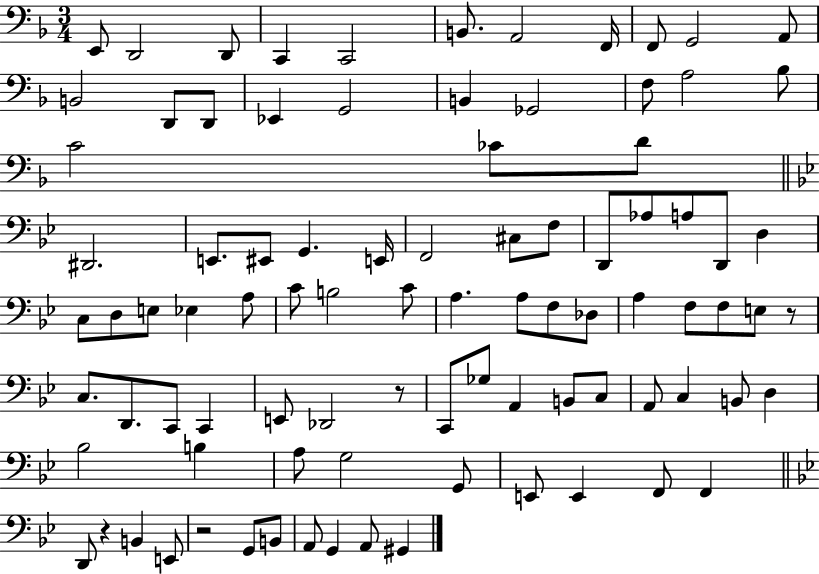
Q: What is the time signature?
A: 3/4